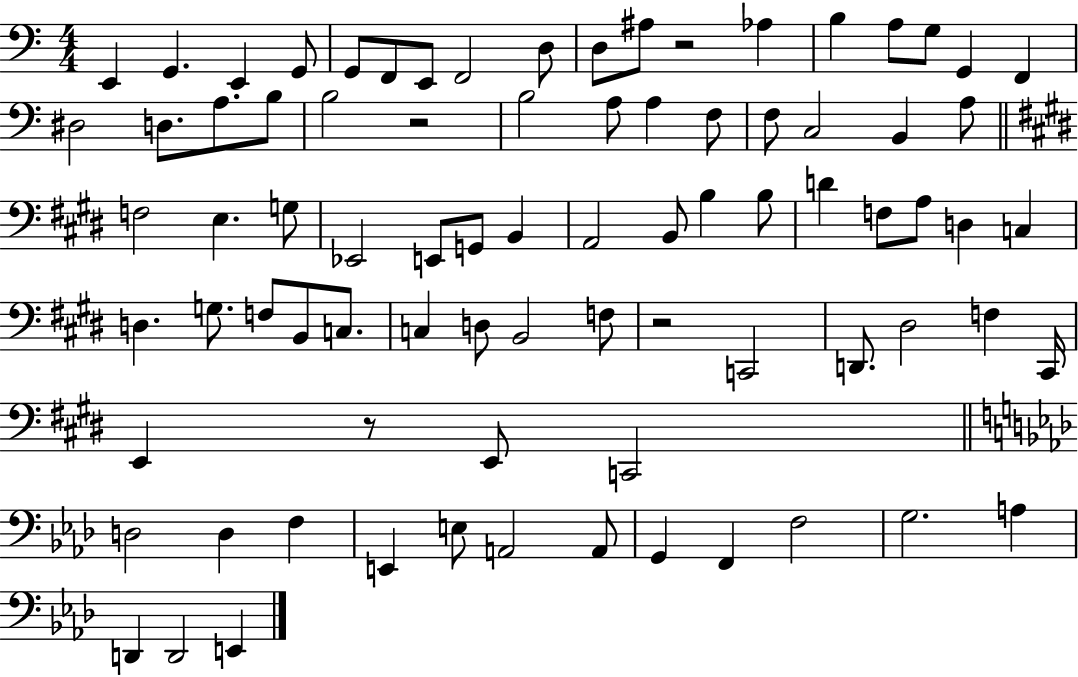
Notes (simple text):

E2/q G2/q. E2/q G2/e G2/e F2/e E2/e F2/h D3/e D3/e A#3/e R/h Ab3/q B3/q A3/e G3/e G2/q F2/q D#3/h D3/e. A3/e. B3/e B3/h R/h B3/h A3/e A3/q F3/e F3/e C3/h B2/q A3/e F3/h E3/q. G3/e Eb2/h E2/e G2/e B2/q A2/h B2/e B3/q B3/e D4/q F3/e A3/e D3/q C3/q D3/q. G3/e. F3/e B2/e C3/e. C3/q D3/e B2/h F3/e R/h C2/h D2/e. D#3/h F3/q C#2/s E2/q R/e E2/e C2/h D3/h D3/q F3/q E2/q E3/e A2/h A2/e G2/q F2/q F3/h G3/h. A3/q D2/q D2/h E2/q